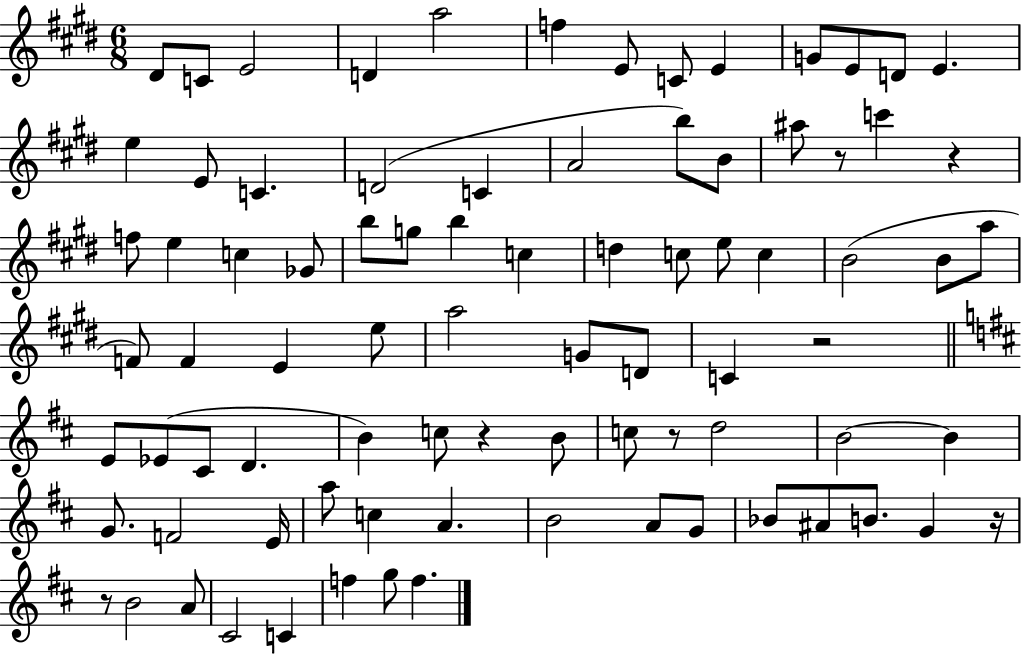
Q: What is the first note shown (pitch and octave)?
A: D#4